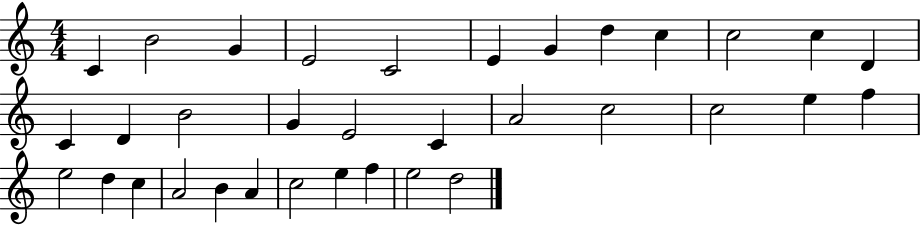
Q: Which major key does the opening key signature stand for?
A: C major